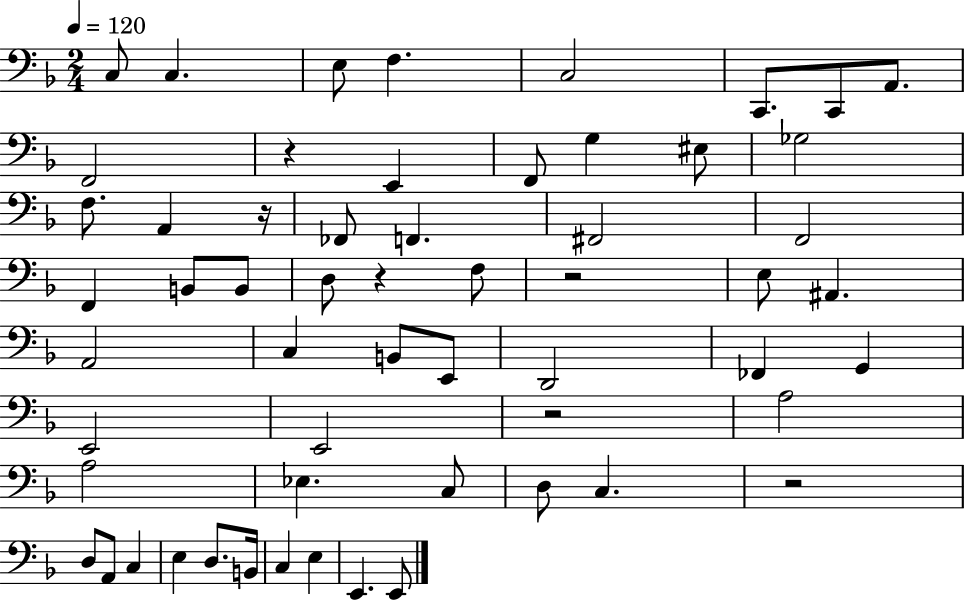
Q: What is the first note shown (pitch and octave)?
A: C3